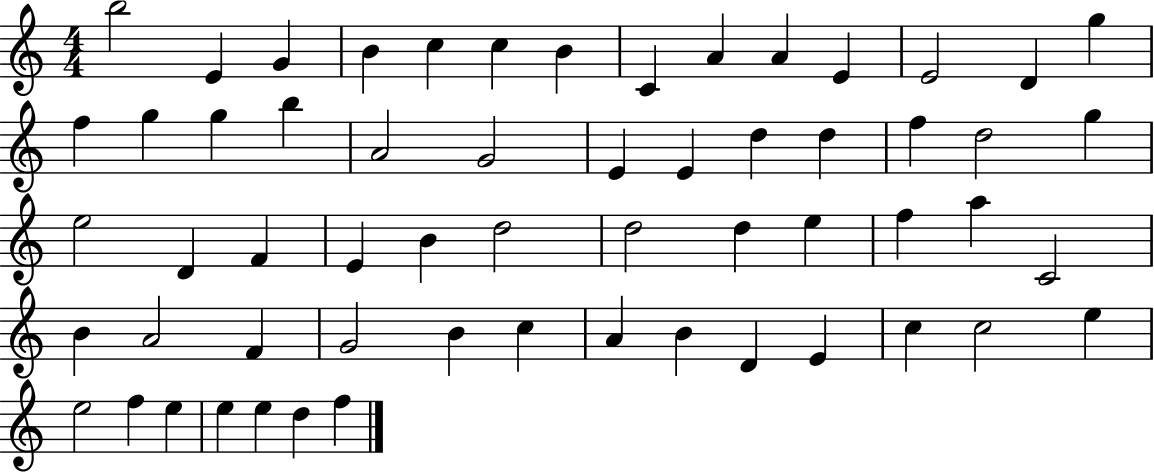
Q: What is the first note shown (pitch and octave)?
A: B5